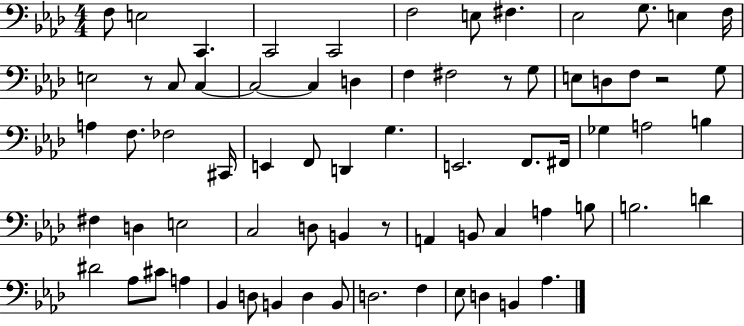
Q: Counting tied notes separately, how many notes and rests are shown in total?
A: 71